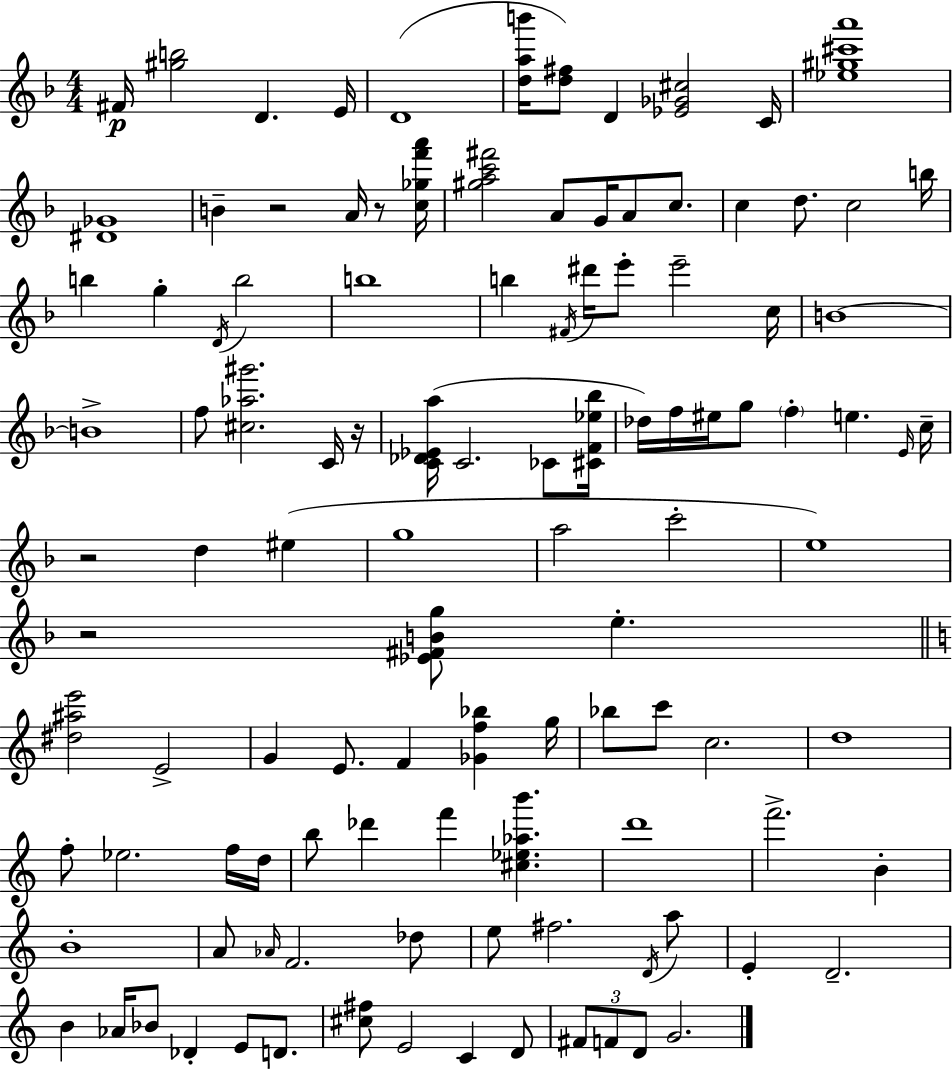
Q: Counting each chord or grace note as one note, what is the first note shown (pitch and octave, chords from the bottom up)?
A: F#4